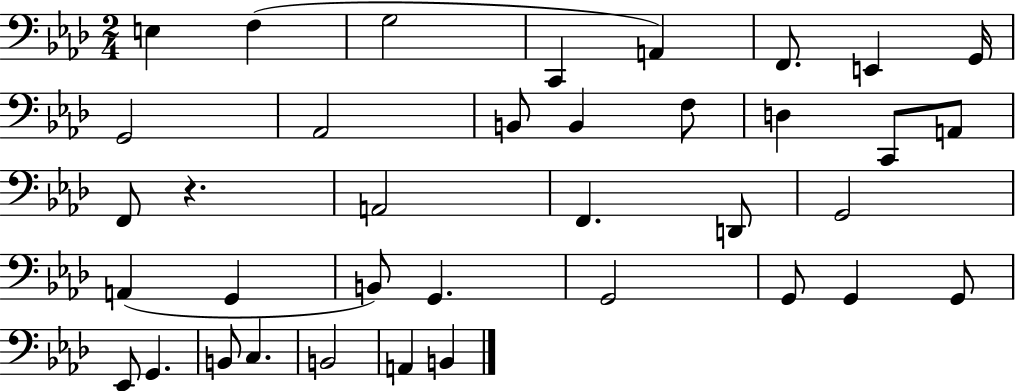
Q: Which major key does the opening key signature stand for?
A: Ab major